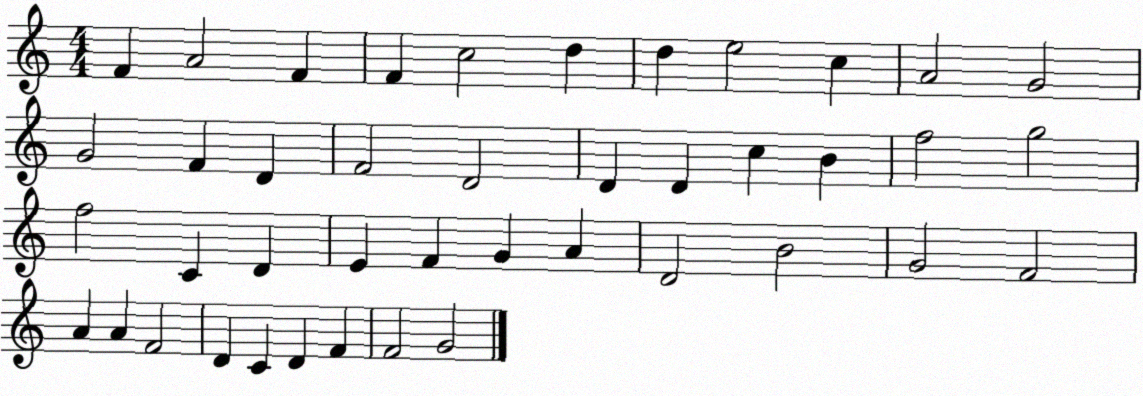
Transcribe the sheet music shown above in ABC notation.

X:1
T:
M:4/4
L:1/8
K:C
F2 A4 F2 | F2 c4 d2 | d2 e4 c2 | A4 G4 |
G4 F2 D2 | F4 D4 | D2 D2 c2 B2 | f4 g4 |
f4 C2 D2 | E2 F2 G2 A2 | D4 B4 | G4 F4 |
A2 A2 F4 | D2 C2 D2 F2 | F4 G4 |]